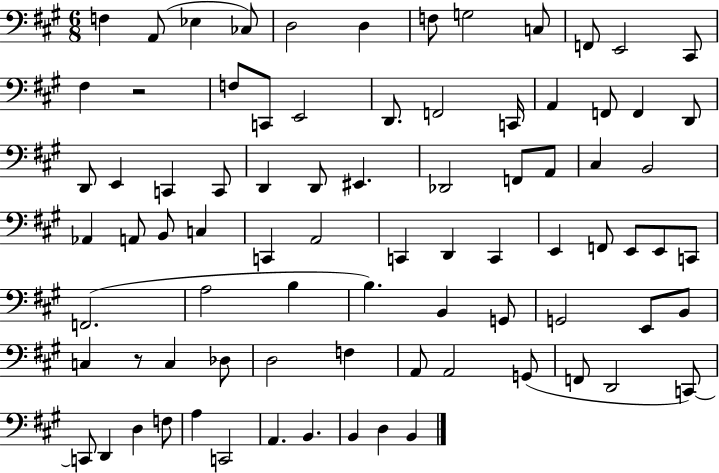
X:1
T:
M:6/8
L:1/8
K:A clef=bass
=F,2 (A,, _E,2 _C,) | D,4 D,2 | =F, =G,4 =C, | =F,, E,,4 C,, |
F,2 z4 | =F, =C,, E,,4 | D,,3/2 =F,,4 =C,,/2 | A,,2 =F,, =F,,2 D,, |
D,, E,,2 =C,,2 =C,, | D,,2 D,, ^E,,3 | _D,,4 =F,, A,, | C,2 B,,4 |
_A,,2 =A,, B,, =C,2 | =C,,2 A,,4 | =C,,2 D,,2 =C,,2 | E,,2 =F,, E,, E,, =C,, |
(=F,,6 | A,4 B,2 | B,3) B,,2 =G,, | =G,,4 E,, B,, |
=C,2 z =C,2 _D, | D,4 =F,2 | A,, A,,4 (=G,, | =F,, D,,4 =C,,-) |
=C,, D,,2 D,2 =F, | A,2 =C,,4 | A,,3 B,,3 | B,,2 D,2 B,,2 |]